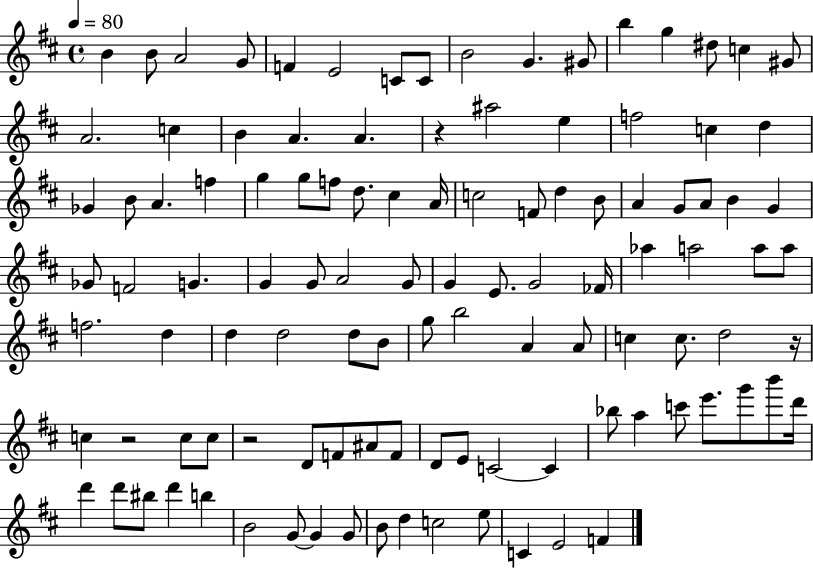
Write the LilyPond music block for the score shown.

{
  \clef treble
  \time 4/4
  \defaultTimeSignature
  \key d \major
  \tempo 4 = 80
  b'4 b'8 a'2 g'8 | f'4 e'2 c'8 c'8 | b'2 g'4. gis'8 | b''4 g''4 dis''8 c''4 gis'8 | \break a'2. c''4 | b'4 a'4. a'4. | r4 ais''2 e''4 | f''2 c''4 d''4 | \break ges'4 b'8 a'4. f''4 | g''4 g''8 f''8 d''8. cis''4 a'16 | c''2 f'8 d''4 b'8 | a'4 g'8 a'8 b'4 g'4 | \break ges'8 f'2 g'4. | g'4 g'8 a'2 g'8 | g'4 e'8. g'2 fes'16 | aes''4 a''2 a''8 a''8 | \break f''2. d''4 | d''4 d''2 d''8 b'8 | g''8 b''2 a'4 a'8 | c''4 c''8. d''2 r16 | \break c''4 r2 c''8 c''8 | r2 d'8 f'8 ais'8 f'8 | d'8 e'8 c'2~ c'4 | bes''8 a''4 c'''8 e'''8. g'''8 b'''8 d'''16 | \break d'''4 d'''8 bis''8 d'''4 b''4 | b'2 g'8~ g'4 g'8 | b'8 d''4 c''2 e''8 | c'4 e'2 f'4 | \break \bar "|."
}